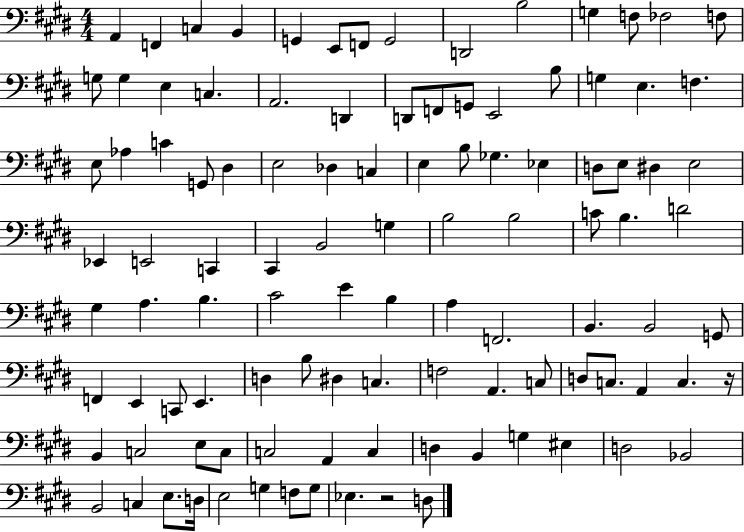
{
  \clef bass
  \numericTimeSignature
  \time 4/4
  \key e \major
  a,4 f,4 c4 b,4 | g,4 e,8 f,8 g,2 | d,2 b2 | g4 f8 fes2 f8 | \break g8 g4 e4 c4. | a,2. d,4 | d,8 f,8 g,8 e,2 b8 | g4 e4. f4. | \break e8 aes4 c'4 g,8 dis4 | e2 des4 c4 | e4 b8 ges4. ees4 | d8 e8 dis4 e2 | \break ees,4 e,2 c,4 | cis,4 b,2 g4 | b2 b2 | c'8 b4. d'2 | \break gis4 a4. b4. | cis'2 e'4 b4 | a4 f,2. | b,4. b,2 g,8 | \break f,4 e,4 c,8 e,4. | d4 b8 dis4 c4. | f2 a,4. c8 | d8 c8. a,4 c4. r16 | \break b,4 c2 e8 c8 | c2 a,4 c4 | d4 b,4 g4 eis4 | d2 bes,2 | \break b,2 c4 e8. d16 | e2 g4 f8 g8 | ees4. r2 d8 | \bar "|."
}